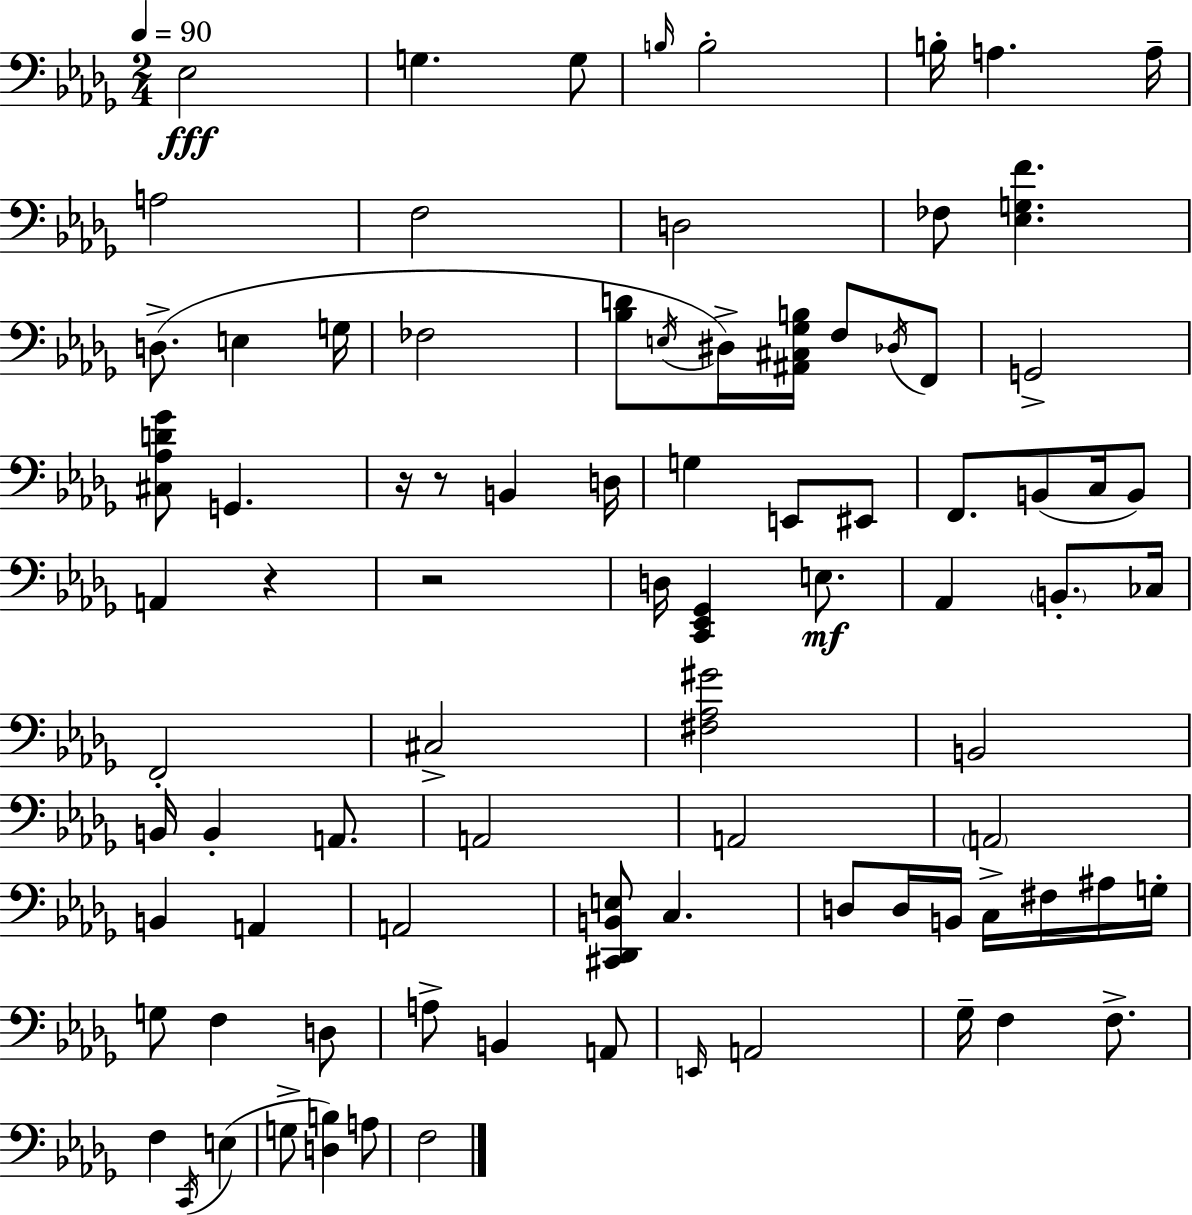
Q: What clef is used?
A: bass